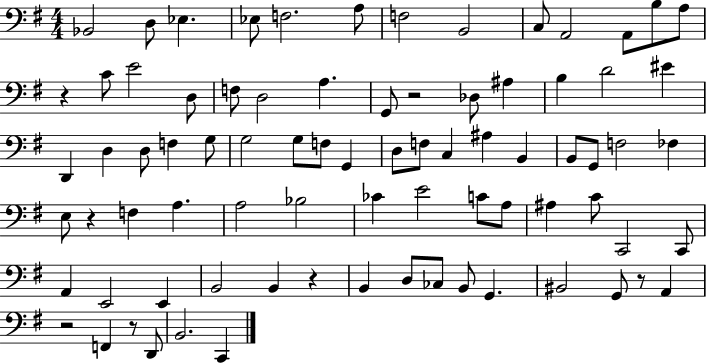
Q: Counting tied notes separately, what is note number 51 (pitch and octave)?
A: C4